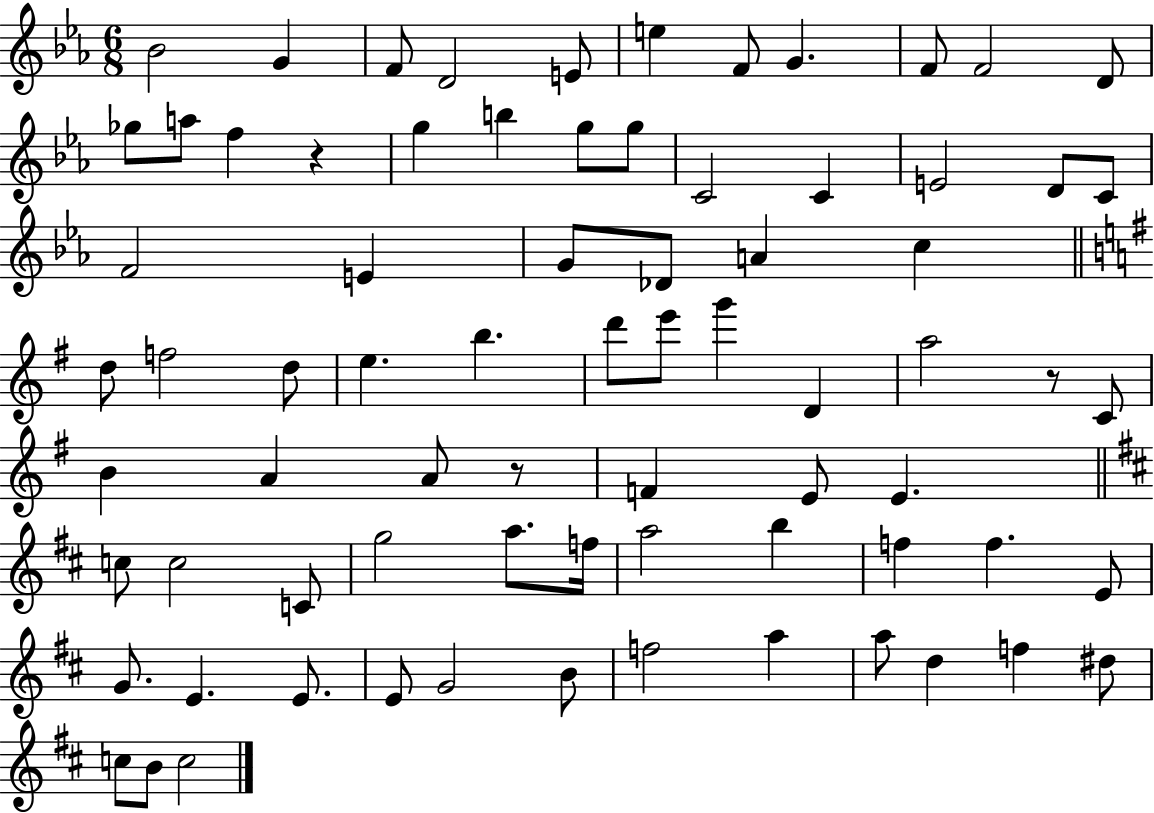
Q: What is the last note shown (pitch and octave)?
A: C5